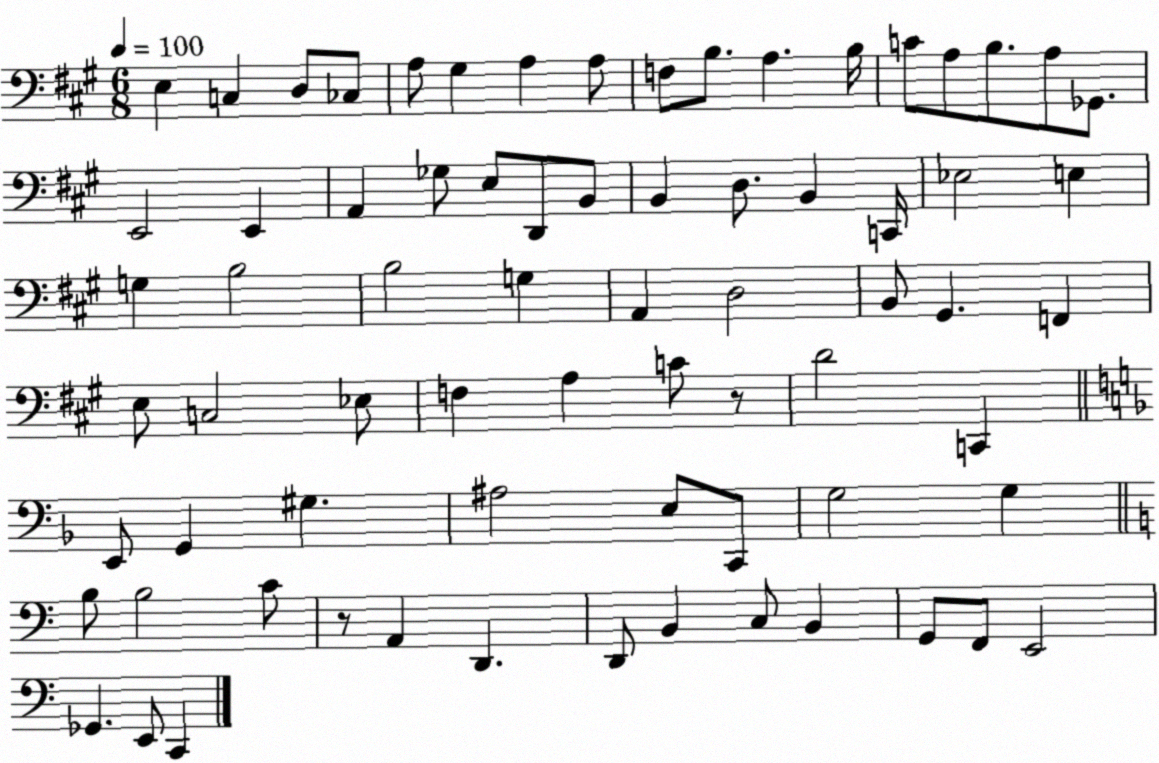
X:1
T:
M:6/8
L:1/8
Q:1/4=100
K:A clef=bass
E,2 =C,2 D, _C, | A, G,2 A,2 A, | =F, B,3/2 A,3 B,/2 | =C A, B,3/2 A, _G,,3/2 |
E,,4 E,,2 | A,,2 _G, E, D,, B,, | B,,2 D,3/2 B,,2 =C,,/2 | _E,4 =E,2 |
=G,2 B,4 | B,4 =G,2 | A,,2 D,4 | B,, G,,3 =F,,2 |
E, =C,4 _E, | =F,2 A,2 =C z | D4 =C,,2 ||
K:F clef=bass
E,, G,,2 ^G,3 | ^A,4 E, C,, | G,4 G,2 ||
K:Am clef=bass
B, B,4 C | z A,,2 D,,3 | D,, B,,2 C, B,,2 | G,, F,, E,,4 |
_G,,3 E,, C,,2 |]